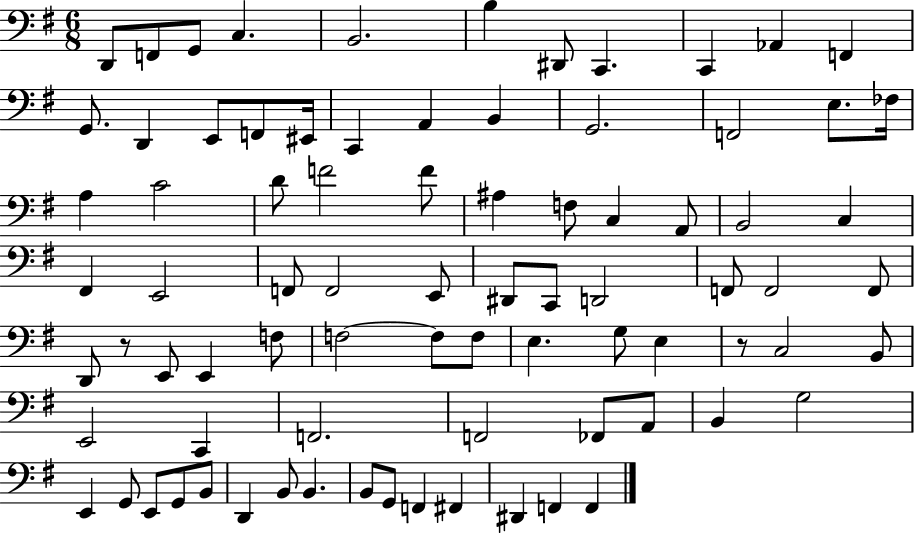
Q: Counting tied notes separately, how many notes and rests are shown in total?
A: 82